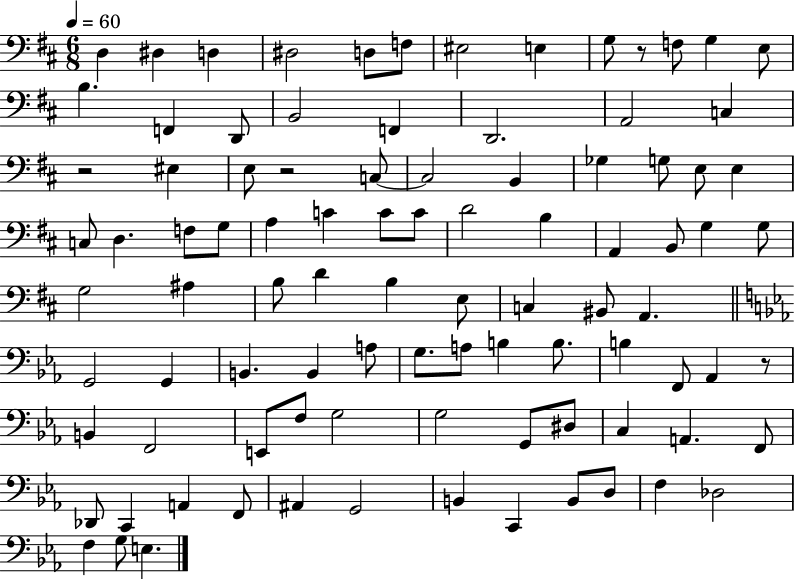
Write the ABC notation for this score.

X:1
T:
M:6/8
L:1/8
Q:1/4=60
K:D clef=bass
D,2 ^D,2 =D,2 | ^D,4 =D, =F, | ^E,4 =E,2 | G, z =F, G,2 E, |
B,3 =F,,2 D,, | B,,4 =F,,2 | D,,6 | A,,4 =C,2 |
z4 ^E,2 | E, z4 =C,- | =C,4 B,,2 | _G,2 =G, E, E,2 |
=C, D,3 =F, G, | A,2 =C2 =C =C | D4 B,2 | A,,2 B,, G,2 G, |
G,4 ^A,2 | B, D2 B,2 E, | =C,2 ^B,, A,,3 ||
K:Cm clef=bass
G,,4 G,,2 | =B,,3 =B,,2 =A, | G,3/2 =A, =B,2 =B,3/2 | =B,2 F,, A,,2 z |
=B,,2 F,,4 | =E,, F, G,4 | G,4 G,, ^D, | C,2 =A,,3 F,, |
_D,, C,,2 =A,,2 F,, | ^A,,2 G,,4 | =B,,2 C,,2 =B,, D, | F,2 _D,4 |
F,2 G, =E,3 |]